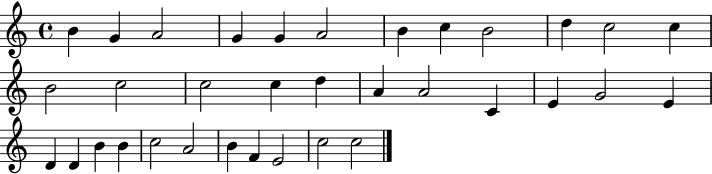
{
  \clef treble
  \time 4/4
  \defaultTimeSignature
  \key c \major
  b'4 g'4 a'2 | g'4 g'4 a'2 | b'4 c''4 b'2 | d''4 c''2 c''4 | \break b'2 c''2 | c''2 c''4 d''4 | a'4 a'2 c'4 | e'4 g'2 e'4 | \break d'4 d'4 b'4 b'4 | c''2 a'2 | b'4 f'4 e'2 | c''2 c''2 | \break \bar "|."
}